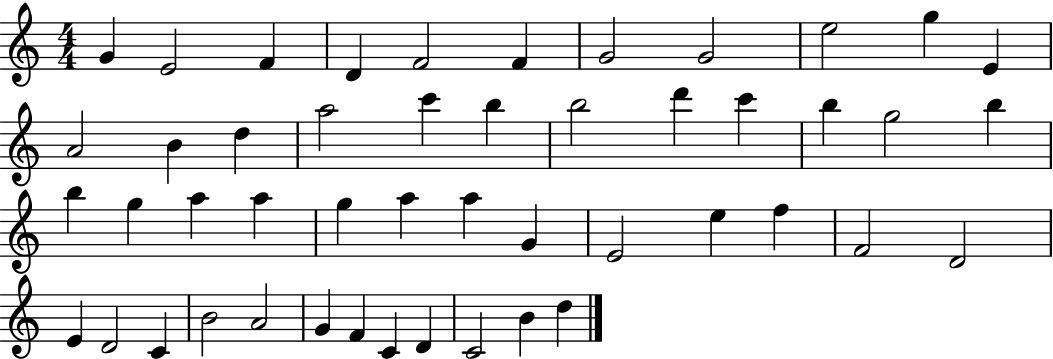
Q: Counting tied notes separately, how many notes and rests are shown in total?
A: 48